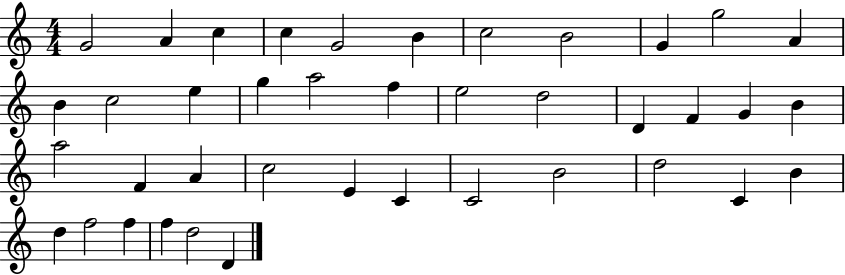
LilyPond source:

{
  \clef treble
  \numericTimeSignature
  \time 4/4
  \key c \major
  g'2 a'4 c''4 | c''4 g'2 b'4 | c''2 b'2 | g'4 g''2 a'4 | \break b'4 c''2 e''4 | g''4 a''2 f''4 | e''2 d''2 | d'4 f'4 g'4 b'4 | \break a''2 f'4 a'4 | c''2 e'4 c'4 | c'2 b'2 | d''2 c'4 b'4 | \break d''4 f''2 f''4 | f''4 d''2 d'4 | \bar "|."
}